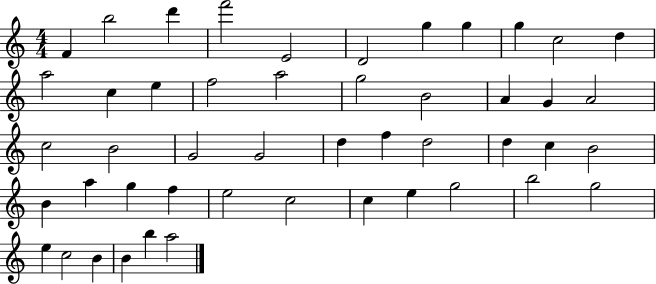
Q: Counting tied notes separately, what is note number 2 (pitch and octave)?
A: B5